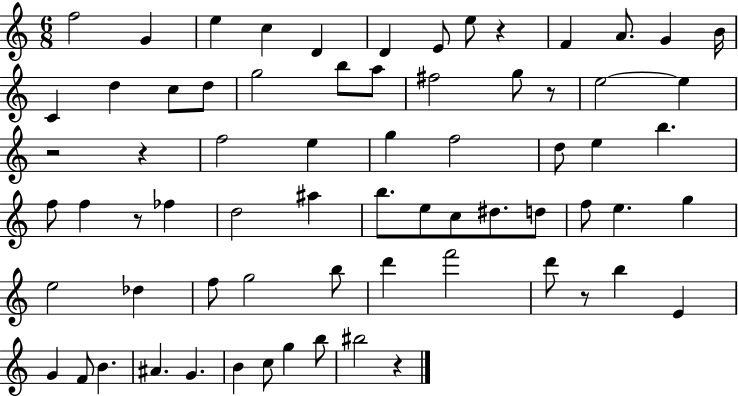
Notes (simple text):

F5/h G4/q E5/q C5/q D4/q D4/q E4/e E5/e R/q F4/q A4/e. G4/q B4/s C4/q D5/q C5/e D5/e G5/h B5/e A5/e F#5/h G5/e R/e E5/h E5/q R/h R/q F5/h E5/q G5/q F5/h D5/e E5/q B5/q. F5/e F5/q R/e Fb5/q D5/h A#5/q B5/e. E5/e C5/e D#5/e. D5/e F5/e E5/q. G5/q E5/h Db5/q F5/e G5/h B5/e D6/q F6/h D6/e R/e B5/q E4/q G4/q F4/e B4/q. A#4/q. G4/q. B4/q C5/e G5/q B5/e B#5/h R/q